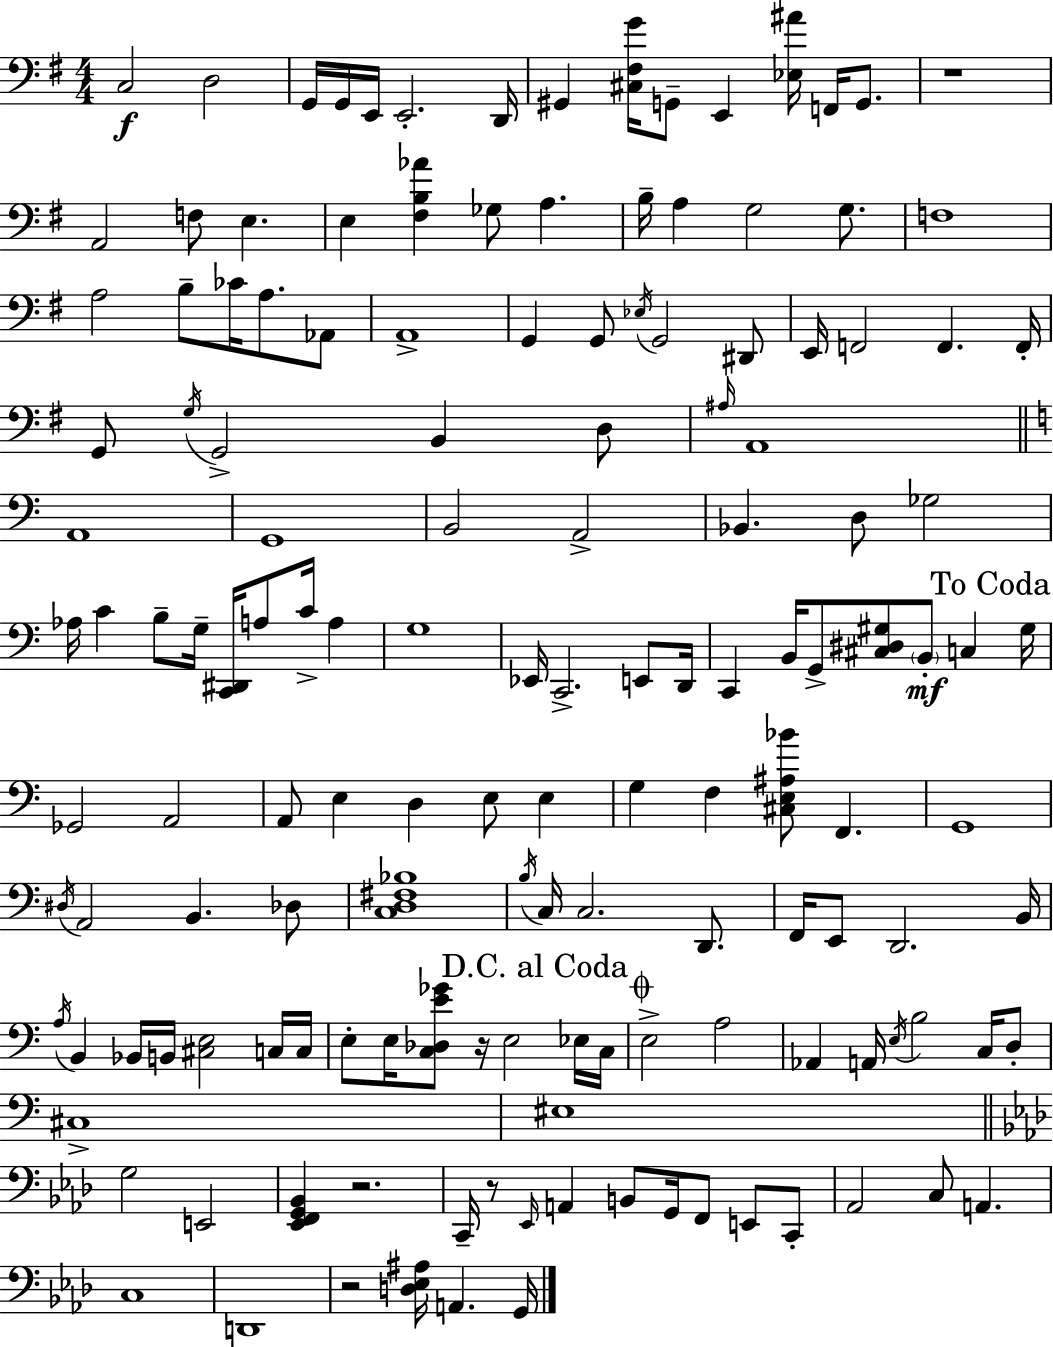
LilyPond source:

{
  \clef bass
  \numericTimeSignature
  \time 4/4
  \key e \minor
  c2\f d2 | g,16 g,16 e,16 e,2.-. d,16 | gis,4 <cis fis g'>16 g,8-- e,4 <ees ais'>16 f,16 g,8. | r1 | \break a,2 f8 e4. | e4 <fis b aes'>4 ges8 a4. | b16-- a4 g2 g8. | f1 | \break a2 b8-- ces'16 a8. aes,8 | a,1-> | g,4 g,8 \acciaccatura { ees16 } g,2 dis,8 | e,16 f,2 f,4. f,16-. | \break g,8 \acciaccatura { g16 } g,2-> b,4 d8 | \grace { ais16 } a,1 | \bar "||" \break \key c \major a,1 | g,1 | b,2 a,2-> | bes,4. d8 ges2 | \break aes16 c'4 b8-- g16-- <c, dis,>16 a8 c'16-> a4 | g1 | ees,16 c,2.-> e,8 d,16 | c,4 b,16 g,8-> <cis dis gis>8 \parenthesize b,8-.\mf c4 gis16 | \break \once \override Score.RehearsalMark.break-visibility = #begin-of-line-invisible \once \override Score.RehearsalMark.self-alignment-X = #RIGHT \mark "To Coda" ges,2 a,2 | a,8 e4 d4 e8 e4 | g4 f4 <cis e ais bes'>8 f,4. | g,1 | \break \acciaccatura { dis16 } a,2 b,4. des8 | <c d fis bes>1 | \acciaccatura { b16 } c16 c2. d,8. | f,16 e,8 d,2. b,16 | \break \acciaccatura { a16 } b,4 bes,16 b,16 <cis e>2 c16 c16 | e8-. e16 <c des e' ges'>8 r16 e2 ees16 c16 | \once \override Score.RehearsalMark.break-visibility = #begin-of-line-invisible \once \override Score.RehearsalMark.self-alignment-X = #RIGHT \mark "D.C. al Coda" <>^\markup { \musicglyph "scripts.coda" } e2-> a2 | aes,4 a,16 \acciaccatura { e16 } b2 c16 d8-. | \break cis1-> | eis1 | \bar "||" \break \key f \minor g2 e,2 | <ees, f, g, bes,>4 r2. | c,16-- r8 \grace { ees,16 } a,4 b,8 g,16 f,8 e,8 c,8-. | aes,2 c8 a,4. | \break c1 | d,1 | r2 <d ees ais>16 a,4. g,16 | \bar "|."
}